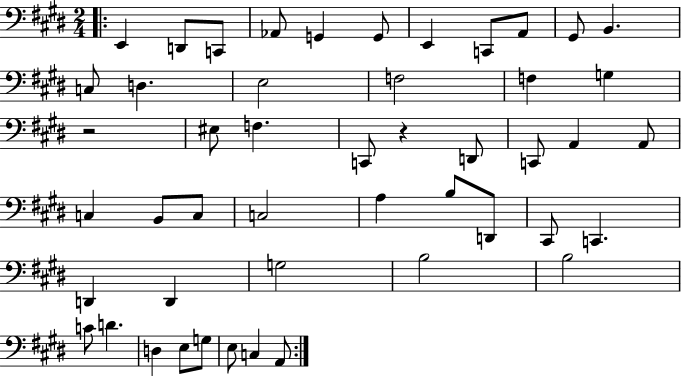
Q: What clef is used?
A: bass